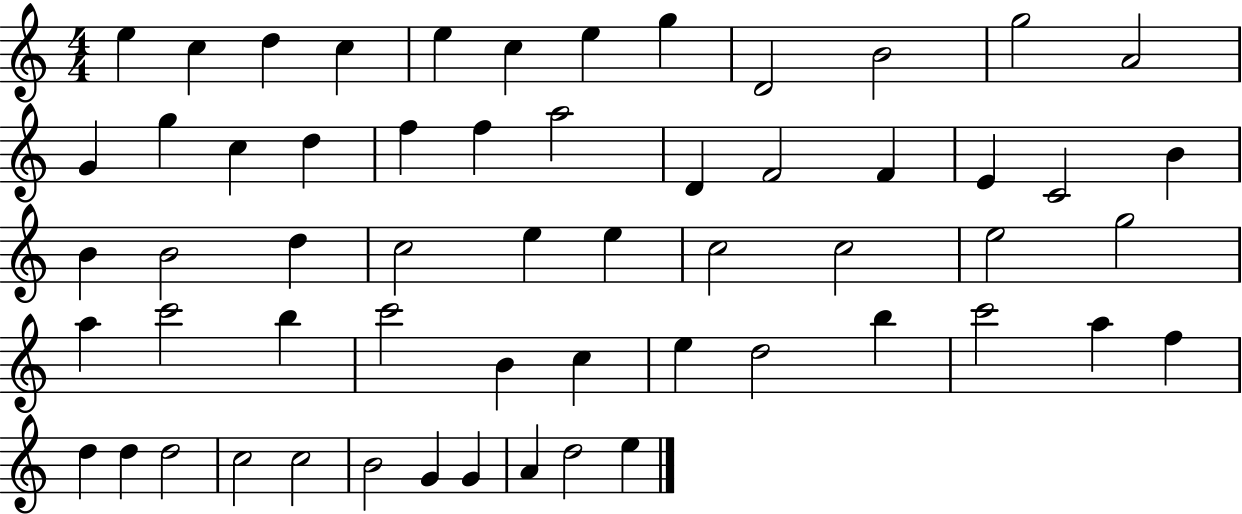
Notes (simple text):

E5/q C5/q D5/q C5/q E5/q C5/q E5/q G5/q D4/h B4/h G5/h A4/h G4/q G5/q C5/q D5/q F5/q F5/q A5/h D4/q F4/h F4/q E4/q C4/h B4/q B4/q B4/h D5/q C5/h E5/q E5/q C5/h C5/h E5/h G5/h A5/q C6/h B5/q C6/h B4/q C5/q E5/q D5/h B5/q C6/h A5/q F5/q D5/q D5/q D5/h C5/h C5/h B4/h G4/q G4/q A4/q D5/h E5/q